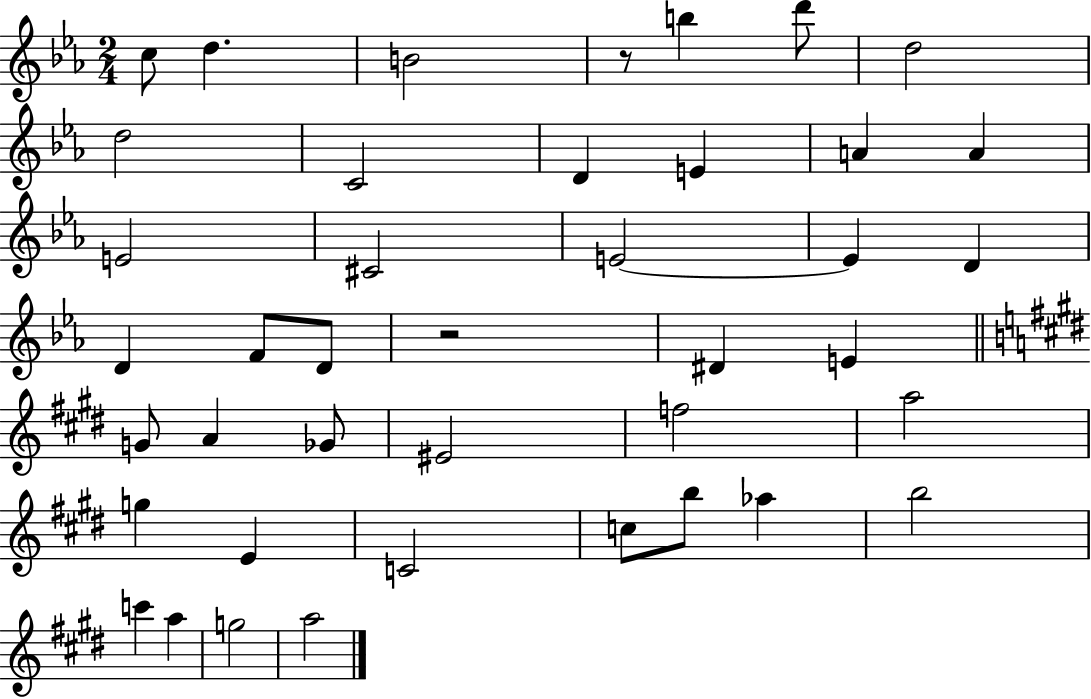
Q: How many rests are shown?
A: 2